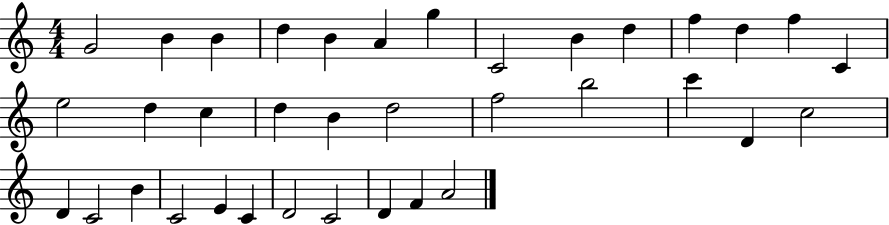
{
  \clef treble
  \numericTimeSignature
  \time 4/4
  \key c \major
  g'2 b'4 b'4 | d''4 b'4 a'4 g''4 | c'2 b'4 d''4 | f''4 d''4 f''4 c'4 | \break e''2 d''4 c''4 | d''4 b'4 d''2 | f''2 b''2 | c'''4 d'4 c''2 | \break d'4 c'2 b'4 | c'2 e'4 c'4 | d'2 c'2 | d'4 f'4 a'2 | \break \bar "|."
}